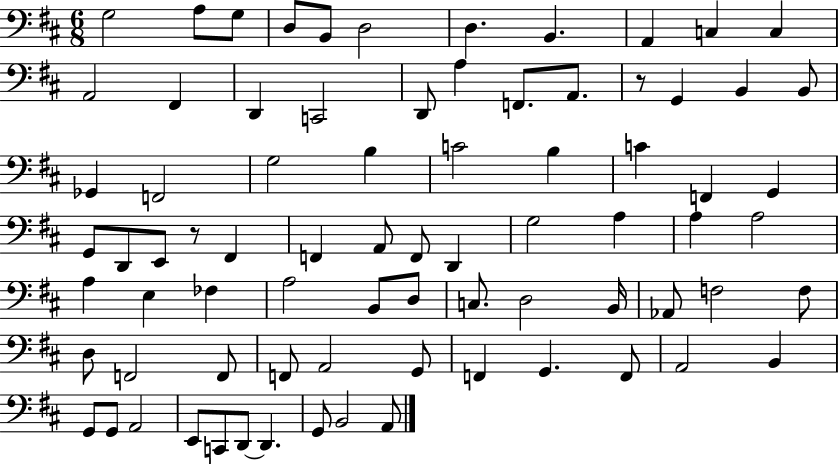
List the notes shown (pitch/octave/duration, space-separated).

G3/h A3/e G3/e D3/e B2/e D3/h D3/q. B2/q. A2/q C3/q C3/q A2/h F#2/q D2/q C2/h D2/e A3/q F2/e. A2/e. R/e G2/q B2/q B2/e Gb2/q F2/h G3/h B3/q C4/h B3/q C4/q F2/q G2/q G2/e D2/e E2/e R/e F#2/q F2/q A2/e F2/e D2/q G3/h A3/q A3/q A3/h A3/q E3/q Fb3/q A3/h B2/e D3/e C3/e. D3/h B2/s Ab2/e F3/h F3/e D3/e F2/h F2/e F2/e A2/h G2/e F2/q G2/q. F2/e A2/h B2/q G2/e G2/e A2/h E2/e C2/e D2/e D2/q. G2/e B2/h A2/e